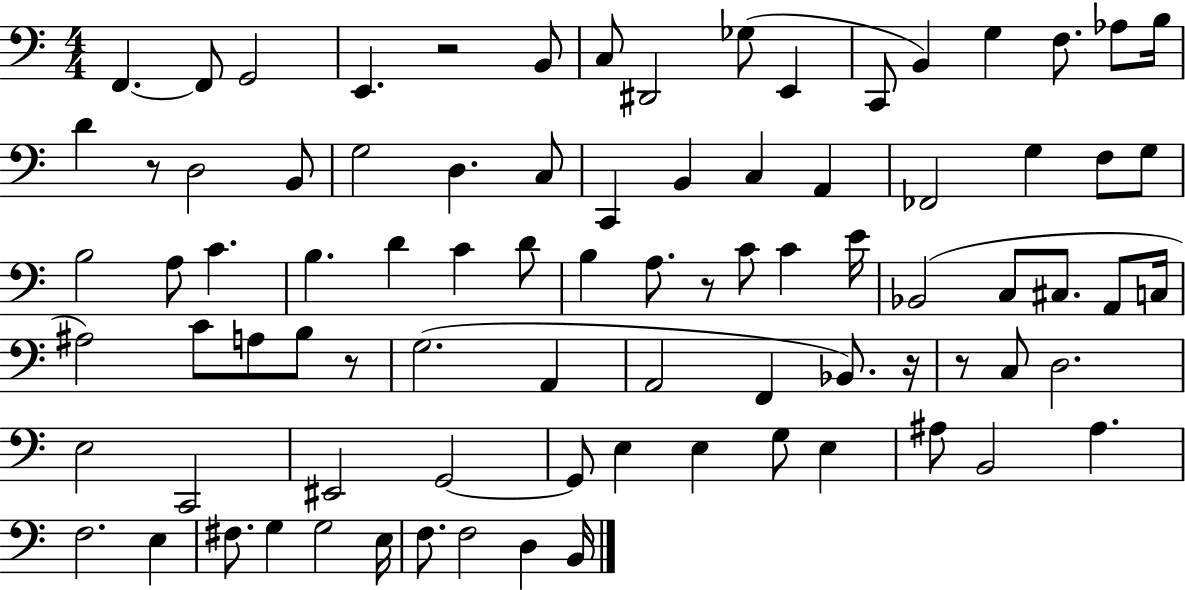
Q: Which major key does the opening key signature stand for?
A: C major